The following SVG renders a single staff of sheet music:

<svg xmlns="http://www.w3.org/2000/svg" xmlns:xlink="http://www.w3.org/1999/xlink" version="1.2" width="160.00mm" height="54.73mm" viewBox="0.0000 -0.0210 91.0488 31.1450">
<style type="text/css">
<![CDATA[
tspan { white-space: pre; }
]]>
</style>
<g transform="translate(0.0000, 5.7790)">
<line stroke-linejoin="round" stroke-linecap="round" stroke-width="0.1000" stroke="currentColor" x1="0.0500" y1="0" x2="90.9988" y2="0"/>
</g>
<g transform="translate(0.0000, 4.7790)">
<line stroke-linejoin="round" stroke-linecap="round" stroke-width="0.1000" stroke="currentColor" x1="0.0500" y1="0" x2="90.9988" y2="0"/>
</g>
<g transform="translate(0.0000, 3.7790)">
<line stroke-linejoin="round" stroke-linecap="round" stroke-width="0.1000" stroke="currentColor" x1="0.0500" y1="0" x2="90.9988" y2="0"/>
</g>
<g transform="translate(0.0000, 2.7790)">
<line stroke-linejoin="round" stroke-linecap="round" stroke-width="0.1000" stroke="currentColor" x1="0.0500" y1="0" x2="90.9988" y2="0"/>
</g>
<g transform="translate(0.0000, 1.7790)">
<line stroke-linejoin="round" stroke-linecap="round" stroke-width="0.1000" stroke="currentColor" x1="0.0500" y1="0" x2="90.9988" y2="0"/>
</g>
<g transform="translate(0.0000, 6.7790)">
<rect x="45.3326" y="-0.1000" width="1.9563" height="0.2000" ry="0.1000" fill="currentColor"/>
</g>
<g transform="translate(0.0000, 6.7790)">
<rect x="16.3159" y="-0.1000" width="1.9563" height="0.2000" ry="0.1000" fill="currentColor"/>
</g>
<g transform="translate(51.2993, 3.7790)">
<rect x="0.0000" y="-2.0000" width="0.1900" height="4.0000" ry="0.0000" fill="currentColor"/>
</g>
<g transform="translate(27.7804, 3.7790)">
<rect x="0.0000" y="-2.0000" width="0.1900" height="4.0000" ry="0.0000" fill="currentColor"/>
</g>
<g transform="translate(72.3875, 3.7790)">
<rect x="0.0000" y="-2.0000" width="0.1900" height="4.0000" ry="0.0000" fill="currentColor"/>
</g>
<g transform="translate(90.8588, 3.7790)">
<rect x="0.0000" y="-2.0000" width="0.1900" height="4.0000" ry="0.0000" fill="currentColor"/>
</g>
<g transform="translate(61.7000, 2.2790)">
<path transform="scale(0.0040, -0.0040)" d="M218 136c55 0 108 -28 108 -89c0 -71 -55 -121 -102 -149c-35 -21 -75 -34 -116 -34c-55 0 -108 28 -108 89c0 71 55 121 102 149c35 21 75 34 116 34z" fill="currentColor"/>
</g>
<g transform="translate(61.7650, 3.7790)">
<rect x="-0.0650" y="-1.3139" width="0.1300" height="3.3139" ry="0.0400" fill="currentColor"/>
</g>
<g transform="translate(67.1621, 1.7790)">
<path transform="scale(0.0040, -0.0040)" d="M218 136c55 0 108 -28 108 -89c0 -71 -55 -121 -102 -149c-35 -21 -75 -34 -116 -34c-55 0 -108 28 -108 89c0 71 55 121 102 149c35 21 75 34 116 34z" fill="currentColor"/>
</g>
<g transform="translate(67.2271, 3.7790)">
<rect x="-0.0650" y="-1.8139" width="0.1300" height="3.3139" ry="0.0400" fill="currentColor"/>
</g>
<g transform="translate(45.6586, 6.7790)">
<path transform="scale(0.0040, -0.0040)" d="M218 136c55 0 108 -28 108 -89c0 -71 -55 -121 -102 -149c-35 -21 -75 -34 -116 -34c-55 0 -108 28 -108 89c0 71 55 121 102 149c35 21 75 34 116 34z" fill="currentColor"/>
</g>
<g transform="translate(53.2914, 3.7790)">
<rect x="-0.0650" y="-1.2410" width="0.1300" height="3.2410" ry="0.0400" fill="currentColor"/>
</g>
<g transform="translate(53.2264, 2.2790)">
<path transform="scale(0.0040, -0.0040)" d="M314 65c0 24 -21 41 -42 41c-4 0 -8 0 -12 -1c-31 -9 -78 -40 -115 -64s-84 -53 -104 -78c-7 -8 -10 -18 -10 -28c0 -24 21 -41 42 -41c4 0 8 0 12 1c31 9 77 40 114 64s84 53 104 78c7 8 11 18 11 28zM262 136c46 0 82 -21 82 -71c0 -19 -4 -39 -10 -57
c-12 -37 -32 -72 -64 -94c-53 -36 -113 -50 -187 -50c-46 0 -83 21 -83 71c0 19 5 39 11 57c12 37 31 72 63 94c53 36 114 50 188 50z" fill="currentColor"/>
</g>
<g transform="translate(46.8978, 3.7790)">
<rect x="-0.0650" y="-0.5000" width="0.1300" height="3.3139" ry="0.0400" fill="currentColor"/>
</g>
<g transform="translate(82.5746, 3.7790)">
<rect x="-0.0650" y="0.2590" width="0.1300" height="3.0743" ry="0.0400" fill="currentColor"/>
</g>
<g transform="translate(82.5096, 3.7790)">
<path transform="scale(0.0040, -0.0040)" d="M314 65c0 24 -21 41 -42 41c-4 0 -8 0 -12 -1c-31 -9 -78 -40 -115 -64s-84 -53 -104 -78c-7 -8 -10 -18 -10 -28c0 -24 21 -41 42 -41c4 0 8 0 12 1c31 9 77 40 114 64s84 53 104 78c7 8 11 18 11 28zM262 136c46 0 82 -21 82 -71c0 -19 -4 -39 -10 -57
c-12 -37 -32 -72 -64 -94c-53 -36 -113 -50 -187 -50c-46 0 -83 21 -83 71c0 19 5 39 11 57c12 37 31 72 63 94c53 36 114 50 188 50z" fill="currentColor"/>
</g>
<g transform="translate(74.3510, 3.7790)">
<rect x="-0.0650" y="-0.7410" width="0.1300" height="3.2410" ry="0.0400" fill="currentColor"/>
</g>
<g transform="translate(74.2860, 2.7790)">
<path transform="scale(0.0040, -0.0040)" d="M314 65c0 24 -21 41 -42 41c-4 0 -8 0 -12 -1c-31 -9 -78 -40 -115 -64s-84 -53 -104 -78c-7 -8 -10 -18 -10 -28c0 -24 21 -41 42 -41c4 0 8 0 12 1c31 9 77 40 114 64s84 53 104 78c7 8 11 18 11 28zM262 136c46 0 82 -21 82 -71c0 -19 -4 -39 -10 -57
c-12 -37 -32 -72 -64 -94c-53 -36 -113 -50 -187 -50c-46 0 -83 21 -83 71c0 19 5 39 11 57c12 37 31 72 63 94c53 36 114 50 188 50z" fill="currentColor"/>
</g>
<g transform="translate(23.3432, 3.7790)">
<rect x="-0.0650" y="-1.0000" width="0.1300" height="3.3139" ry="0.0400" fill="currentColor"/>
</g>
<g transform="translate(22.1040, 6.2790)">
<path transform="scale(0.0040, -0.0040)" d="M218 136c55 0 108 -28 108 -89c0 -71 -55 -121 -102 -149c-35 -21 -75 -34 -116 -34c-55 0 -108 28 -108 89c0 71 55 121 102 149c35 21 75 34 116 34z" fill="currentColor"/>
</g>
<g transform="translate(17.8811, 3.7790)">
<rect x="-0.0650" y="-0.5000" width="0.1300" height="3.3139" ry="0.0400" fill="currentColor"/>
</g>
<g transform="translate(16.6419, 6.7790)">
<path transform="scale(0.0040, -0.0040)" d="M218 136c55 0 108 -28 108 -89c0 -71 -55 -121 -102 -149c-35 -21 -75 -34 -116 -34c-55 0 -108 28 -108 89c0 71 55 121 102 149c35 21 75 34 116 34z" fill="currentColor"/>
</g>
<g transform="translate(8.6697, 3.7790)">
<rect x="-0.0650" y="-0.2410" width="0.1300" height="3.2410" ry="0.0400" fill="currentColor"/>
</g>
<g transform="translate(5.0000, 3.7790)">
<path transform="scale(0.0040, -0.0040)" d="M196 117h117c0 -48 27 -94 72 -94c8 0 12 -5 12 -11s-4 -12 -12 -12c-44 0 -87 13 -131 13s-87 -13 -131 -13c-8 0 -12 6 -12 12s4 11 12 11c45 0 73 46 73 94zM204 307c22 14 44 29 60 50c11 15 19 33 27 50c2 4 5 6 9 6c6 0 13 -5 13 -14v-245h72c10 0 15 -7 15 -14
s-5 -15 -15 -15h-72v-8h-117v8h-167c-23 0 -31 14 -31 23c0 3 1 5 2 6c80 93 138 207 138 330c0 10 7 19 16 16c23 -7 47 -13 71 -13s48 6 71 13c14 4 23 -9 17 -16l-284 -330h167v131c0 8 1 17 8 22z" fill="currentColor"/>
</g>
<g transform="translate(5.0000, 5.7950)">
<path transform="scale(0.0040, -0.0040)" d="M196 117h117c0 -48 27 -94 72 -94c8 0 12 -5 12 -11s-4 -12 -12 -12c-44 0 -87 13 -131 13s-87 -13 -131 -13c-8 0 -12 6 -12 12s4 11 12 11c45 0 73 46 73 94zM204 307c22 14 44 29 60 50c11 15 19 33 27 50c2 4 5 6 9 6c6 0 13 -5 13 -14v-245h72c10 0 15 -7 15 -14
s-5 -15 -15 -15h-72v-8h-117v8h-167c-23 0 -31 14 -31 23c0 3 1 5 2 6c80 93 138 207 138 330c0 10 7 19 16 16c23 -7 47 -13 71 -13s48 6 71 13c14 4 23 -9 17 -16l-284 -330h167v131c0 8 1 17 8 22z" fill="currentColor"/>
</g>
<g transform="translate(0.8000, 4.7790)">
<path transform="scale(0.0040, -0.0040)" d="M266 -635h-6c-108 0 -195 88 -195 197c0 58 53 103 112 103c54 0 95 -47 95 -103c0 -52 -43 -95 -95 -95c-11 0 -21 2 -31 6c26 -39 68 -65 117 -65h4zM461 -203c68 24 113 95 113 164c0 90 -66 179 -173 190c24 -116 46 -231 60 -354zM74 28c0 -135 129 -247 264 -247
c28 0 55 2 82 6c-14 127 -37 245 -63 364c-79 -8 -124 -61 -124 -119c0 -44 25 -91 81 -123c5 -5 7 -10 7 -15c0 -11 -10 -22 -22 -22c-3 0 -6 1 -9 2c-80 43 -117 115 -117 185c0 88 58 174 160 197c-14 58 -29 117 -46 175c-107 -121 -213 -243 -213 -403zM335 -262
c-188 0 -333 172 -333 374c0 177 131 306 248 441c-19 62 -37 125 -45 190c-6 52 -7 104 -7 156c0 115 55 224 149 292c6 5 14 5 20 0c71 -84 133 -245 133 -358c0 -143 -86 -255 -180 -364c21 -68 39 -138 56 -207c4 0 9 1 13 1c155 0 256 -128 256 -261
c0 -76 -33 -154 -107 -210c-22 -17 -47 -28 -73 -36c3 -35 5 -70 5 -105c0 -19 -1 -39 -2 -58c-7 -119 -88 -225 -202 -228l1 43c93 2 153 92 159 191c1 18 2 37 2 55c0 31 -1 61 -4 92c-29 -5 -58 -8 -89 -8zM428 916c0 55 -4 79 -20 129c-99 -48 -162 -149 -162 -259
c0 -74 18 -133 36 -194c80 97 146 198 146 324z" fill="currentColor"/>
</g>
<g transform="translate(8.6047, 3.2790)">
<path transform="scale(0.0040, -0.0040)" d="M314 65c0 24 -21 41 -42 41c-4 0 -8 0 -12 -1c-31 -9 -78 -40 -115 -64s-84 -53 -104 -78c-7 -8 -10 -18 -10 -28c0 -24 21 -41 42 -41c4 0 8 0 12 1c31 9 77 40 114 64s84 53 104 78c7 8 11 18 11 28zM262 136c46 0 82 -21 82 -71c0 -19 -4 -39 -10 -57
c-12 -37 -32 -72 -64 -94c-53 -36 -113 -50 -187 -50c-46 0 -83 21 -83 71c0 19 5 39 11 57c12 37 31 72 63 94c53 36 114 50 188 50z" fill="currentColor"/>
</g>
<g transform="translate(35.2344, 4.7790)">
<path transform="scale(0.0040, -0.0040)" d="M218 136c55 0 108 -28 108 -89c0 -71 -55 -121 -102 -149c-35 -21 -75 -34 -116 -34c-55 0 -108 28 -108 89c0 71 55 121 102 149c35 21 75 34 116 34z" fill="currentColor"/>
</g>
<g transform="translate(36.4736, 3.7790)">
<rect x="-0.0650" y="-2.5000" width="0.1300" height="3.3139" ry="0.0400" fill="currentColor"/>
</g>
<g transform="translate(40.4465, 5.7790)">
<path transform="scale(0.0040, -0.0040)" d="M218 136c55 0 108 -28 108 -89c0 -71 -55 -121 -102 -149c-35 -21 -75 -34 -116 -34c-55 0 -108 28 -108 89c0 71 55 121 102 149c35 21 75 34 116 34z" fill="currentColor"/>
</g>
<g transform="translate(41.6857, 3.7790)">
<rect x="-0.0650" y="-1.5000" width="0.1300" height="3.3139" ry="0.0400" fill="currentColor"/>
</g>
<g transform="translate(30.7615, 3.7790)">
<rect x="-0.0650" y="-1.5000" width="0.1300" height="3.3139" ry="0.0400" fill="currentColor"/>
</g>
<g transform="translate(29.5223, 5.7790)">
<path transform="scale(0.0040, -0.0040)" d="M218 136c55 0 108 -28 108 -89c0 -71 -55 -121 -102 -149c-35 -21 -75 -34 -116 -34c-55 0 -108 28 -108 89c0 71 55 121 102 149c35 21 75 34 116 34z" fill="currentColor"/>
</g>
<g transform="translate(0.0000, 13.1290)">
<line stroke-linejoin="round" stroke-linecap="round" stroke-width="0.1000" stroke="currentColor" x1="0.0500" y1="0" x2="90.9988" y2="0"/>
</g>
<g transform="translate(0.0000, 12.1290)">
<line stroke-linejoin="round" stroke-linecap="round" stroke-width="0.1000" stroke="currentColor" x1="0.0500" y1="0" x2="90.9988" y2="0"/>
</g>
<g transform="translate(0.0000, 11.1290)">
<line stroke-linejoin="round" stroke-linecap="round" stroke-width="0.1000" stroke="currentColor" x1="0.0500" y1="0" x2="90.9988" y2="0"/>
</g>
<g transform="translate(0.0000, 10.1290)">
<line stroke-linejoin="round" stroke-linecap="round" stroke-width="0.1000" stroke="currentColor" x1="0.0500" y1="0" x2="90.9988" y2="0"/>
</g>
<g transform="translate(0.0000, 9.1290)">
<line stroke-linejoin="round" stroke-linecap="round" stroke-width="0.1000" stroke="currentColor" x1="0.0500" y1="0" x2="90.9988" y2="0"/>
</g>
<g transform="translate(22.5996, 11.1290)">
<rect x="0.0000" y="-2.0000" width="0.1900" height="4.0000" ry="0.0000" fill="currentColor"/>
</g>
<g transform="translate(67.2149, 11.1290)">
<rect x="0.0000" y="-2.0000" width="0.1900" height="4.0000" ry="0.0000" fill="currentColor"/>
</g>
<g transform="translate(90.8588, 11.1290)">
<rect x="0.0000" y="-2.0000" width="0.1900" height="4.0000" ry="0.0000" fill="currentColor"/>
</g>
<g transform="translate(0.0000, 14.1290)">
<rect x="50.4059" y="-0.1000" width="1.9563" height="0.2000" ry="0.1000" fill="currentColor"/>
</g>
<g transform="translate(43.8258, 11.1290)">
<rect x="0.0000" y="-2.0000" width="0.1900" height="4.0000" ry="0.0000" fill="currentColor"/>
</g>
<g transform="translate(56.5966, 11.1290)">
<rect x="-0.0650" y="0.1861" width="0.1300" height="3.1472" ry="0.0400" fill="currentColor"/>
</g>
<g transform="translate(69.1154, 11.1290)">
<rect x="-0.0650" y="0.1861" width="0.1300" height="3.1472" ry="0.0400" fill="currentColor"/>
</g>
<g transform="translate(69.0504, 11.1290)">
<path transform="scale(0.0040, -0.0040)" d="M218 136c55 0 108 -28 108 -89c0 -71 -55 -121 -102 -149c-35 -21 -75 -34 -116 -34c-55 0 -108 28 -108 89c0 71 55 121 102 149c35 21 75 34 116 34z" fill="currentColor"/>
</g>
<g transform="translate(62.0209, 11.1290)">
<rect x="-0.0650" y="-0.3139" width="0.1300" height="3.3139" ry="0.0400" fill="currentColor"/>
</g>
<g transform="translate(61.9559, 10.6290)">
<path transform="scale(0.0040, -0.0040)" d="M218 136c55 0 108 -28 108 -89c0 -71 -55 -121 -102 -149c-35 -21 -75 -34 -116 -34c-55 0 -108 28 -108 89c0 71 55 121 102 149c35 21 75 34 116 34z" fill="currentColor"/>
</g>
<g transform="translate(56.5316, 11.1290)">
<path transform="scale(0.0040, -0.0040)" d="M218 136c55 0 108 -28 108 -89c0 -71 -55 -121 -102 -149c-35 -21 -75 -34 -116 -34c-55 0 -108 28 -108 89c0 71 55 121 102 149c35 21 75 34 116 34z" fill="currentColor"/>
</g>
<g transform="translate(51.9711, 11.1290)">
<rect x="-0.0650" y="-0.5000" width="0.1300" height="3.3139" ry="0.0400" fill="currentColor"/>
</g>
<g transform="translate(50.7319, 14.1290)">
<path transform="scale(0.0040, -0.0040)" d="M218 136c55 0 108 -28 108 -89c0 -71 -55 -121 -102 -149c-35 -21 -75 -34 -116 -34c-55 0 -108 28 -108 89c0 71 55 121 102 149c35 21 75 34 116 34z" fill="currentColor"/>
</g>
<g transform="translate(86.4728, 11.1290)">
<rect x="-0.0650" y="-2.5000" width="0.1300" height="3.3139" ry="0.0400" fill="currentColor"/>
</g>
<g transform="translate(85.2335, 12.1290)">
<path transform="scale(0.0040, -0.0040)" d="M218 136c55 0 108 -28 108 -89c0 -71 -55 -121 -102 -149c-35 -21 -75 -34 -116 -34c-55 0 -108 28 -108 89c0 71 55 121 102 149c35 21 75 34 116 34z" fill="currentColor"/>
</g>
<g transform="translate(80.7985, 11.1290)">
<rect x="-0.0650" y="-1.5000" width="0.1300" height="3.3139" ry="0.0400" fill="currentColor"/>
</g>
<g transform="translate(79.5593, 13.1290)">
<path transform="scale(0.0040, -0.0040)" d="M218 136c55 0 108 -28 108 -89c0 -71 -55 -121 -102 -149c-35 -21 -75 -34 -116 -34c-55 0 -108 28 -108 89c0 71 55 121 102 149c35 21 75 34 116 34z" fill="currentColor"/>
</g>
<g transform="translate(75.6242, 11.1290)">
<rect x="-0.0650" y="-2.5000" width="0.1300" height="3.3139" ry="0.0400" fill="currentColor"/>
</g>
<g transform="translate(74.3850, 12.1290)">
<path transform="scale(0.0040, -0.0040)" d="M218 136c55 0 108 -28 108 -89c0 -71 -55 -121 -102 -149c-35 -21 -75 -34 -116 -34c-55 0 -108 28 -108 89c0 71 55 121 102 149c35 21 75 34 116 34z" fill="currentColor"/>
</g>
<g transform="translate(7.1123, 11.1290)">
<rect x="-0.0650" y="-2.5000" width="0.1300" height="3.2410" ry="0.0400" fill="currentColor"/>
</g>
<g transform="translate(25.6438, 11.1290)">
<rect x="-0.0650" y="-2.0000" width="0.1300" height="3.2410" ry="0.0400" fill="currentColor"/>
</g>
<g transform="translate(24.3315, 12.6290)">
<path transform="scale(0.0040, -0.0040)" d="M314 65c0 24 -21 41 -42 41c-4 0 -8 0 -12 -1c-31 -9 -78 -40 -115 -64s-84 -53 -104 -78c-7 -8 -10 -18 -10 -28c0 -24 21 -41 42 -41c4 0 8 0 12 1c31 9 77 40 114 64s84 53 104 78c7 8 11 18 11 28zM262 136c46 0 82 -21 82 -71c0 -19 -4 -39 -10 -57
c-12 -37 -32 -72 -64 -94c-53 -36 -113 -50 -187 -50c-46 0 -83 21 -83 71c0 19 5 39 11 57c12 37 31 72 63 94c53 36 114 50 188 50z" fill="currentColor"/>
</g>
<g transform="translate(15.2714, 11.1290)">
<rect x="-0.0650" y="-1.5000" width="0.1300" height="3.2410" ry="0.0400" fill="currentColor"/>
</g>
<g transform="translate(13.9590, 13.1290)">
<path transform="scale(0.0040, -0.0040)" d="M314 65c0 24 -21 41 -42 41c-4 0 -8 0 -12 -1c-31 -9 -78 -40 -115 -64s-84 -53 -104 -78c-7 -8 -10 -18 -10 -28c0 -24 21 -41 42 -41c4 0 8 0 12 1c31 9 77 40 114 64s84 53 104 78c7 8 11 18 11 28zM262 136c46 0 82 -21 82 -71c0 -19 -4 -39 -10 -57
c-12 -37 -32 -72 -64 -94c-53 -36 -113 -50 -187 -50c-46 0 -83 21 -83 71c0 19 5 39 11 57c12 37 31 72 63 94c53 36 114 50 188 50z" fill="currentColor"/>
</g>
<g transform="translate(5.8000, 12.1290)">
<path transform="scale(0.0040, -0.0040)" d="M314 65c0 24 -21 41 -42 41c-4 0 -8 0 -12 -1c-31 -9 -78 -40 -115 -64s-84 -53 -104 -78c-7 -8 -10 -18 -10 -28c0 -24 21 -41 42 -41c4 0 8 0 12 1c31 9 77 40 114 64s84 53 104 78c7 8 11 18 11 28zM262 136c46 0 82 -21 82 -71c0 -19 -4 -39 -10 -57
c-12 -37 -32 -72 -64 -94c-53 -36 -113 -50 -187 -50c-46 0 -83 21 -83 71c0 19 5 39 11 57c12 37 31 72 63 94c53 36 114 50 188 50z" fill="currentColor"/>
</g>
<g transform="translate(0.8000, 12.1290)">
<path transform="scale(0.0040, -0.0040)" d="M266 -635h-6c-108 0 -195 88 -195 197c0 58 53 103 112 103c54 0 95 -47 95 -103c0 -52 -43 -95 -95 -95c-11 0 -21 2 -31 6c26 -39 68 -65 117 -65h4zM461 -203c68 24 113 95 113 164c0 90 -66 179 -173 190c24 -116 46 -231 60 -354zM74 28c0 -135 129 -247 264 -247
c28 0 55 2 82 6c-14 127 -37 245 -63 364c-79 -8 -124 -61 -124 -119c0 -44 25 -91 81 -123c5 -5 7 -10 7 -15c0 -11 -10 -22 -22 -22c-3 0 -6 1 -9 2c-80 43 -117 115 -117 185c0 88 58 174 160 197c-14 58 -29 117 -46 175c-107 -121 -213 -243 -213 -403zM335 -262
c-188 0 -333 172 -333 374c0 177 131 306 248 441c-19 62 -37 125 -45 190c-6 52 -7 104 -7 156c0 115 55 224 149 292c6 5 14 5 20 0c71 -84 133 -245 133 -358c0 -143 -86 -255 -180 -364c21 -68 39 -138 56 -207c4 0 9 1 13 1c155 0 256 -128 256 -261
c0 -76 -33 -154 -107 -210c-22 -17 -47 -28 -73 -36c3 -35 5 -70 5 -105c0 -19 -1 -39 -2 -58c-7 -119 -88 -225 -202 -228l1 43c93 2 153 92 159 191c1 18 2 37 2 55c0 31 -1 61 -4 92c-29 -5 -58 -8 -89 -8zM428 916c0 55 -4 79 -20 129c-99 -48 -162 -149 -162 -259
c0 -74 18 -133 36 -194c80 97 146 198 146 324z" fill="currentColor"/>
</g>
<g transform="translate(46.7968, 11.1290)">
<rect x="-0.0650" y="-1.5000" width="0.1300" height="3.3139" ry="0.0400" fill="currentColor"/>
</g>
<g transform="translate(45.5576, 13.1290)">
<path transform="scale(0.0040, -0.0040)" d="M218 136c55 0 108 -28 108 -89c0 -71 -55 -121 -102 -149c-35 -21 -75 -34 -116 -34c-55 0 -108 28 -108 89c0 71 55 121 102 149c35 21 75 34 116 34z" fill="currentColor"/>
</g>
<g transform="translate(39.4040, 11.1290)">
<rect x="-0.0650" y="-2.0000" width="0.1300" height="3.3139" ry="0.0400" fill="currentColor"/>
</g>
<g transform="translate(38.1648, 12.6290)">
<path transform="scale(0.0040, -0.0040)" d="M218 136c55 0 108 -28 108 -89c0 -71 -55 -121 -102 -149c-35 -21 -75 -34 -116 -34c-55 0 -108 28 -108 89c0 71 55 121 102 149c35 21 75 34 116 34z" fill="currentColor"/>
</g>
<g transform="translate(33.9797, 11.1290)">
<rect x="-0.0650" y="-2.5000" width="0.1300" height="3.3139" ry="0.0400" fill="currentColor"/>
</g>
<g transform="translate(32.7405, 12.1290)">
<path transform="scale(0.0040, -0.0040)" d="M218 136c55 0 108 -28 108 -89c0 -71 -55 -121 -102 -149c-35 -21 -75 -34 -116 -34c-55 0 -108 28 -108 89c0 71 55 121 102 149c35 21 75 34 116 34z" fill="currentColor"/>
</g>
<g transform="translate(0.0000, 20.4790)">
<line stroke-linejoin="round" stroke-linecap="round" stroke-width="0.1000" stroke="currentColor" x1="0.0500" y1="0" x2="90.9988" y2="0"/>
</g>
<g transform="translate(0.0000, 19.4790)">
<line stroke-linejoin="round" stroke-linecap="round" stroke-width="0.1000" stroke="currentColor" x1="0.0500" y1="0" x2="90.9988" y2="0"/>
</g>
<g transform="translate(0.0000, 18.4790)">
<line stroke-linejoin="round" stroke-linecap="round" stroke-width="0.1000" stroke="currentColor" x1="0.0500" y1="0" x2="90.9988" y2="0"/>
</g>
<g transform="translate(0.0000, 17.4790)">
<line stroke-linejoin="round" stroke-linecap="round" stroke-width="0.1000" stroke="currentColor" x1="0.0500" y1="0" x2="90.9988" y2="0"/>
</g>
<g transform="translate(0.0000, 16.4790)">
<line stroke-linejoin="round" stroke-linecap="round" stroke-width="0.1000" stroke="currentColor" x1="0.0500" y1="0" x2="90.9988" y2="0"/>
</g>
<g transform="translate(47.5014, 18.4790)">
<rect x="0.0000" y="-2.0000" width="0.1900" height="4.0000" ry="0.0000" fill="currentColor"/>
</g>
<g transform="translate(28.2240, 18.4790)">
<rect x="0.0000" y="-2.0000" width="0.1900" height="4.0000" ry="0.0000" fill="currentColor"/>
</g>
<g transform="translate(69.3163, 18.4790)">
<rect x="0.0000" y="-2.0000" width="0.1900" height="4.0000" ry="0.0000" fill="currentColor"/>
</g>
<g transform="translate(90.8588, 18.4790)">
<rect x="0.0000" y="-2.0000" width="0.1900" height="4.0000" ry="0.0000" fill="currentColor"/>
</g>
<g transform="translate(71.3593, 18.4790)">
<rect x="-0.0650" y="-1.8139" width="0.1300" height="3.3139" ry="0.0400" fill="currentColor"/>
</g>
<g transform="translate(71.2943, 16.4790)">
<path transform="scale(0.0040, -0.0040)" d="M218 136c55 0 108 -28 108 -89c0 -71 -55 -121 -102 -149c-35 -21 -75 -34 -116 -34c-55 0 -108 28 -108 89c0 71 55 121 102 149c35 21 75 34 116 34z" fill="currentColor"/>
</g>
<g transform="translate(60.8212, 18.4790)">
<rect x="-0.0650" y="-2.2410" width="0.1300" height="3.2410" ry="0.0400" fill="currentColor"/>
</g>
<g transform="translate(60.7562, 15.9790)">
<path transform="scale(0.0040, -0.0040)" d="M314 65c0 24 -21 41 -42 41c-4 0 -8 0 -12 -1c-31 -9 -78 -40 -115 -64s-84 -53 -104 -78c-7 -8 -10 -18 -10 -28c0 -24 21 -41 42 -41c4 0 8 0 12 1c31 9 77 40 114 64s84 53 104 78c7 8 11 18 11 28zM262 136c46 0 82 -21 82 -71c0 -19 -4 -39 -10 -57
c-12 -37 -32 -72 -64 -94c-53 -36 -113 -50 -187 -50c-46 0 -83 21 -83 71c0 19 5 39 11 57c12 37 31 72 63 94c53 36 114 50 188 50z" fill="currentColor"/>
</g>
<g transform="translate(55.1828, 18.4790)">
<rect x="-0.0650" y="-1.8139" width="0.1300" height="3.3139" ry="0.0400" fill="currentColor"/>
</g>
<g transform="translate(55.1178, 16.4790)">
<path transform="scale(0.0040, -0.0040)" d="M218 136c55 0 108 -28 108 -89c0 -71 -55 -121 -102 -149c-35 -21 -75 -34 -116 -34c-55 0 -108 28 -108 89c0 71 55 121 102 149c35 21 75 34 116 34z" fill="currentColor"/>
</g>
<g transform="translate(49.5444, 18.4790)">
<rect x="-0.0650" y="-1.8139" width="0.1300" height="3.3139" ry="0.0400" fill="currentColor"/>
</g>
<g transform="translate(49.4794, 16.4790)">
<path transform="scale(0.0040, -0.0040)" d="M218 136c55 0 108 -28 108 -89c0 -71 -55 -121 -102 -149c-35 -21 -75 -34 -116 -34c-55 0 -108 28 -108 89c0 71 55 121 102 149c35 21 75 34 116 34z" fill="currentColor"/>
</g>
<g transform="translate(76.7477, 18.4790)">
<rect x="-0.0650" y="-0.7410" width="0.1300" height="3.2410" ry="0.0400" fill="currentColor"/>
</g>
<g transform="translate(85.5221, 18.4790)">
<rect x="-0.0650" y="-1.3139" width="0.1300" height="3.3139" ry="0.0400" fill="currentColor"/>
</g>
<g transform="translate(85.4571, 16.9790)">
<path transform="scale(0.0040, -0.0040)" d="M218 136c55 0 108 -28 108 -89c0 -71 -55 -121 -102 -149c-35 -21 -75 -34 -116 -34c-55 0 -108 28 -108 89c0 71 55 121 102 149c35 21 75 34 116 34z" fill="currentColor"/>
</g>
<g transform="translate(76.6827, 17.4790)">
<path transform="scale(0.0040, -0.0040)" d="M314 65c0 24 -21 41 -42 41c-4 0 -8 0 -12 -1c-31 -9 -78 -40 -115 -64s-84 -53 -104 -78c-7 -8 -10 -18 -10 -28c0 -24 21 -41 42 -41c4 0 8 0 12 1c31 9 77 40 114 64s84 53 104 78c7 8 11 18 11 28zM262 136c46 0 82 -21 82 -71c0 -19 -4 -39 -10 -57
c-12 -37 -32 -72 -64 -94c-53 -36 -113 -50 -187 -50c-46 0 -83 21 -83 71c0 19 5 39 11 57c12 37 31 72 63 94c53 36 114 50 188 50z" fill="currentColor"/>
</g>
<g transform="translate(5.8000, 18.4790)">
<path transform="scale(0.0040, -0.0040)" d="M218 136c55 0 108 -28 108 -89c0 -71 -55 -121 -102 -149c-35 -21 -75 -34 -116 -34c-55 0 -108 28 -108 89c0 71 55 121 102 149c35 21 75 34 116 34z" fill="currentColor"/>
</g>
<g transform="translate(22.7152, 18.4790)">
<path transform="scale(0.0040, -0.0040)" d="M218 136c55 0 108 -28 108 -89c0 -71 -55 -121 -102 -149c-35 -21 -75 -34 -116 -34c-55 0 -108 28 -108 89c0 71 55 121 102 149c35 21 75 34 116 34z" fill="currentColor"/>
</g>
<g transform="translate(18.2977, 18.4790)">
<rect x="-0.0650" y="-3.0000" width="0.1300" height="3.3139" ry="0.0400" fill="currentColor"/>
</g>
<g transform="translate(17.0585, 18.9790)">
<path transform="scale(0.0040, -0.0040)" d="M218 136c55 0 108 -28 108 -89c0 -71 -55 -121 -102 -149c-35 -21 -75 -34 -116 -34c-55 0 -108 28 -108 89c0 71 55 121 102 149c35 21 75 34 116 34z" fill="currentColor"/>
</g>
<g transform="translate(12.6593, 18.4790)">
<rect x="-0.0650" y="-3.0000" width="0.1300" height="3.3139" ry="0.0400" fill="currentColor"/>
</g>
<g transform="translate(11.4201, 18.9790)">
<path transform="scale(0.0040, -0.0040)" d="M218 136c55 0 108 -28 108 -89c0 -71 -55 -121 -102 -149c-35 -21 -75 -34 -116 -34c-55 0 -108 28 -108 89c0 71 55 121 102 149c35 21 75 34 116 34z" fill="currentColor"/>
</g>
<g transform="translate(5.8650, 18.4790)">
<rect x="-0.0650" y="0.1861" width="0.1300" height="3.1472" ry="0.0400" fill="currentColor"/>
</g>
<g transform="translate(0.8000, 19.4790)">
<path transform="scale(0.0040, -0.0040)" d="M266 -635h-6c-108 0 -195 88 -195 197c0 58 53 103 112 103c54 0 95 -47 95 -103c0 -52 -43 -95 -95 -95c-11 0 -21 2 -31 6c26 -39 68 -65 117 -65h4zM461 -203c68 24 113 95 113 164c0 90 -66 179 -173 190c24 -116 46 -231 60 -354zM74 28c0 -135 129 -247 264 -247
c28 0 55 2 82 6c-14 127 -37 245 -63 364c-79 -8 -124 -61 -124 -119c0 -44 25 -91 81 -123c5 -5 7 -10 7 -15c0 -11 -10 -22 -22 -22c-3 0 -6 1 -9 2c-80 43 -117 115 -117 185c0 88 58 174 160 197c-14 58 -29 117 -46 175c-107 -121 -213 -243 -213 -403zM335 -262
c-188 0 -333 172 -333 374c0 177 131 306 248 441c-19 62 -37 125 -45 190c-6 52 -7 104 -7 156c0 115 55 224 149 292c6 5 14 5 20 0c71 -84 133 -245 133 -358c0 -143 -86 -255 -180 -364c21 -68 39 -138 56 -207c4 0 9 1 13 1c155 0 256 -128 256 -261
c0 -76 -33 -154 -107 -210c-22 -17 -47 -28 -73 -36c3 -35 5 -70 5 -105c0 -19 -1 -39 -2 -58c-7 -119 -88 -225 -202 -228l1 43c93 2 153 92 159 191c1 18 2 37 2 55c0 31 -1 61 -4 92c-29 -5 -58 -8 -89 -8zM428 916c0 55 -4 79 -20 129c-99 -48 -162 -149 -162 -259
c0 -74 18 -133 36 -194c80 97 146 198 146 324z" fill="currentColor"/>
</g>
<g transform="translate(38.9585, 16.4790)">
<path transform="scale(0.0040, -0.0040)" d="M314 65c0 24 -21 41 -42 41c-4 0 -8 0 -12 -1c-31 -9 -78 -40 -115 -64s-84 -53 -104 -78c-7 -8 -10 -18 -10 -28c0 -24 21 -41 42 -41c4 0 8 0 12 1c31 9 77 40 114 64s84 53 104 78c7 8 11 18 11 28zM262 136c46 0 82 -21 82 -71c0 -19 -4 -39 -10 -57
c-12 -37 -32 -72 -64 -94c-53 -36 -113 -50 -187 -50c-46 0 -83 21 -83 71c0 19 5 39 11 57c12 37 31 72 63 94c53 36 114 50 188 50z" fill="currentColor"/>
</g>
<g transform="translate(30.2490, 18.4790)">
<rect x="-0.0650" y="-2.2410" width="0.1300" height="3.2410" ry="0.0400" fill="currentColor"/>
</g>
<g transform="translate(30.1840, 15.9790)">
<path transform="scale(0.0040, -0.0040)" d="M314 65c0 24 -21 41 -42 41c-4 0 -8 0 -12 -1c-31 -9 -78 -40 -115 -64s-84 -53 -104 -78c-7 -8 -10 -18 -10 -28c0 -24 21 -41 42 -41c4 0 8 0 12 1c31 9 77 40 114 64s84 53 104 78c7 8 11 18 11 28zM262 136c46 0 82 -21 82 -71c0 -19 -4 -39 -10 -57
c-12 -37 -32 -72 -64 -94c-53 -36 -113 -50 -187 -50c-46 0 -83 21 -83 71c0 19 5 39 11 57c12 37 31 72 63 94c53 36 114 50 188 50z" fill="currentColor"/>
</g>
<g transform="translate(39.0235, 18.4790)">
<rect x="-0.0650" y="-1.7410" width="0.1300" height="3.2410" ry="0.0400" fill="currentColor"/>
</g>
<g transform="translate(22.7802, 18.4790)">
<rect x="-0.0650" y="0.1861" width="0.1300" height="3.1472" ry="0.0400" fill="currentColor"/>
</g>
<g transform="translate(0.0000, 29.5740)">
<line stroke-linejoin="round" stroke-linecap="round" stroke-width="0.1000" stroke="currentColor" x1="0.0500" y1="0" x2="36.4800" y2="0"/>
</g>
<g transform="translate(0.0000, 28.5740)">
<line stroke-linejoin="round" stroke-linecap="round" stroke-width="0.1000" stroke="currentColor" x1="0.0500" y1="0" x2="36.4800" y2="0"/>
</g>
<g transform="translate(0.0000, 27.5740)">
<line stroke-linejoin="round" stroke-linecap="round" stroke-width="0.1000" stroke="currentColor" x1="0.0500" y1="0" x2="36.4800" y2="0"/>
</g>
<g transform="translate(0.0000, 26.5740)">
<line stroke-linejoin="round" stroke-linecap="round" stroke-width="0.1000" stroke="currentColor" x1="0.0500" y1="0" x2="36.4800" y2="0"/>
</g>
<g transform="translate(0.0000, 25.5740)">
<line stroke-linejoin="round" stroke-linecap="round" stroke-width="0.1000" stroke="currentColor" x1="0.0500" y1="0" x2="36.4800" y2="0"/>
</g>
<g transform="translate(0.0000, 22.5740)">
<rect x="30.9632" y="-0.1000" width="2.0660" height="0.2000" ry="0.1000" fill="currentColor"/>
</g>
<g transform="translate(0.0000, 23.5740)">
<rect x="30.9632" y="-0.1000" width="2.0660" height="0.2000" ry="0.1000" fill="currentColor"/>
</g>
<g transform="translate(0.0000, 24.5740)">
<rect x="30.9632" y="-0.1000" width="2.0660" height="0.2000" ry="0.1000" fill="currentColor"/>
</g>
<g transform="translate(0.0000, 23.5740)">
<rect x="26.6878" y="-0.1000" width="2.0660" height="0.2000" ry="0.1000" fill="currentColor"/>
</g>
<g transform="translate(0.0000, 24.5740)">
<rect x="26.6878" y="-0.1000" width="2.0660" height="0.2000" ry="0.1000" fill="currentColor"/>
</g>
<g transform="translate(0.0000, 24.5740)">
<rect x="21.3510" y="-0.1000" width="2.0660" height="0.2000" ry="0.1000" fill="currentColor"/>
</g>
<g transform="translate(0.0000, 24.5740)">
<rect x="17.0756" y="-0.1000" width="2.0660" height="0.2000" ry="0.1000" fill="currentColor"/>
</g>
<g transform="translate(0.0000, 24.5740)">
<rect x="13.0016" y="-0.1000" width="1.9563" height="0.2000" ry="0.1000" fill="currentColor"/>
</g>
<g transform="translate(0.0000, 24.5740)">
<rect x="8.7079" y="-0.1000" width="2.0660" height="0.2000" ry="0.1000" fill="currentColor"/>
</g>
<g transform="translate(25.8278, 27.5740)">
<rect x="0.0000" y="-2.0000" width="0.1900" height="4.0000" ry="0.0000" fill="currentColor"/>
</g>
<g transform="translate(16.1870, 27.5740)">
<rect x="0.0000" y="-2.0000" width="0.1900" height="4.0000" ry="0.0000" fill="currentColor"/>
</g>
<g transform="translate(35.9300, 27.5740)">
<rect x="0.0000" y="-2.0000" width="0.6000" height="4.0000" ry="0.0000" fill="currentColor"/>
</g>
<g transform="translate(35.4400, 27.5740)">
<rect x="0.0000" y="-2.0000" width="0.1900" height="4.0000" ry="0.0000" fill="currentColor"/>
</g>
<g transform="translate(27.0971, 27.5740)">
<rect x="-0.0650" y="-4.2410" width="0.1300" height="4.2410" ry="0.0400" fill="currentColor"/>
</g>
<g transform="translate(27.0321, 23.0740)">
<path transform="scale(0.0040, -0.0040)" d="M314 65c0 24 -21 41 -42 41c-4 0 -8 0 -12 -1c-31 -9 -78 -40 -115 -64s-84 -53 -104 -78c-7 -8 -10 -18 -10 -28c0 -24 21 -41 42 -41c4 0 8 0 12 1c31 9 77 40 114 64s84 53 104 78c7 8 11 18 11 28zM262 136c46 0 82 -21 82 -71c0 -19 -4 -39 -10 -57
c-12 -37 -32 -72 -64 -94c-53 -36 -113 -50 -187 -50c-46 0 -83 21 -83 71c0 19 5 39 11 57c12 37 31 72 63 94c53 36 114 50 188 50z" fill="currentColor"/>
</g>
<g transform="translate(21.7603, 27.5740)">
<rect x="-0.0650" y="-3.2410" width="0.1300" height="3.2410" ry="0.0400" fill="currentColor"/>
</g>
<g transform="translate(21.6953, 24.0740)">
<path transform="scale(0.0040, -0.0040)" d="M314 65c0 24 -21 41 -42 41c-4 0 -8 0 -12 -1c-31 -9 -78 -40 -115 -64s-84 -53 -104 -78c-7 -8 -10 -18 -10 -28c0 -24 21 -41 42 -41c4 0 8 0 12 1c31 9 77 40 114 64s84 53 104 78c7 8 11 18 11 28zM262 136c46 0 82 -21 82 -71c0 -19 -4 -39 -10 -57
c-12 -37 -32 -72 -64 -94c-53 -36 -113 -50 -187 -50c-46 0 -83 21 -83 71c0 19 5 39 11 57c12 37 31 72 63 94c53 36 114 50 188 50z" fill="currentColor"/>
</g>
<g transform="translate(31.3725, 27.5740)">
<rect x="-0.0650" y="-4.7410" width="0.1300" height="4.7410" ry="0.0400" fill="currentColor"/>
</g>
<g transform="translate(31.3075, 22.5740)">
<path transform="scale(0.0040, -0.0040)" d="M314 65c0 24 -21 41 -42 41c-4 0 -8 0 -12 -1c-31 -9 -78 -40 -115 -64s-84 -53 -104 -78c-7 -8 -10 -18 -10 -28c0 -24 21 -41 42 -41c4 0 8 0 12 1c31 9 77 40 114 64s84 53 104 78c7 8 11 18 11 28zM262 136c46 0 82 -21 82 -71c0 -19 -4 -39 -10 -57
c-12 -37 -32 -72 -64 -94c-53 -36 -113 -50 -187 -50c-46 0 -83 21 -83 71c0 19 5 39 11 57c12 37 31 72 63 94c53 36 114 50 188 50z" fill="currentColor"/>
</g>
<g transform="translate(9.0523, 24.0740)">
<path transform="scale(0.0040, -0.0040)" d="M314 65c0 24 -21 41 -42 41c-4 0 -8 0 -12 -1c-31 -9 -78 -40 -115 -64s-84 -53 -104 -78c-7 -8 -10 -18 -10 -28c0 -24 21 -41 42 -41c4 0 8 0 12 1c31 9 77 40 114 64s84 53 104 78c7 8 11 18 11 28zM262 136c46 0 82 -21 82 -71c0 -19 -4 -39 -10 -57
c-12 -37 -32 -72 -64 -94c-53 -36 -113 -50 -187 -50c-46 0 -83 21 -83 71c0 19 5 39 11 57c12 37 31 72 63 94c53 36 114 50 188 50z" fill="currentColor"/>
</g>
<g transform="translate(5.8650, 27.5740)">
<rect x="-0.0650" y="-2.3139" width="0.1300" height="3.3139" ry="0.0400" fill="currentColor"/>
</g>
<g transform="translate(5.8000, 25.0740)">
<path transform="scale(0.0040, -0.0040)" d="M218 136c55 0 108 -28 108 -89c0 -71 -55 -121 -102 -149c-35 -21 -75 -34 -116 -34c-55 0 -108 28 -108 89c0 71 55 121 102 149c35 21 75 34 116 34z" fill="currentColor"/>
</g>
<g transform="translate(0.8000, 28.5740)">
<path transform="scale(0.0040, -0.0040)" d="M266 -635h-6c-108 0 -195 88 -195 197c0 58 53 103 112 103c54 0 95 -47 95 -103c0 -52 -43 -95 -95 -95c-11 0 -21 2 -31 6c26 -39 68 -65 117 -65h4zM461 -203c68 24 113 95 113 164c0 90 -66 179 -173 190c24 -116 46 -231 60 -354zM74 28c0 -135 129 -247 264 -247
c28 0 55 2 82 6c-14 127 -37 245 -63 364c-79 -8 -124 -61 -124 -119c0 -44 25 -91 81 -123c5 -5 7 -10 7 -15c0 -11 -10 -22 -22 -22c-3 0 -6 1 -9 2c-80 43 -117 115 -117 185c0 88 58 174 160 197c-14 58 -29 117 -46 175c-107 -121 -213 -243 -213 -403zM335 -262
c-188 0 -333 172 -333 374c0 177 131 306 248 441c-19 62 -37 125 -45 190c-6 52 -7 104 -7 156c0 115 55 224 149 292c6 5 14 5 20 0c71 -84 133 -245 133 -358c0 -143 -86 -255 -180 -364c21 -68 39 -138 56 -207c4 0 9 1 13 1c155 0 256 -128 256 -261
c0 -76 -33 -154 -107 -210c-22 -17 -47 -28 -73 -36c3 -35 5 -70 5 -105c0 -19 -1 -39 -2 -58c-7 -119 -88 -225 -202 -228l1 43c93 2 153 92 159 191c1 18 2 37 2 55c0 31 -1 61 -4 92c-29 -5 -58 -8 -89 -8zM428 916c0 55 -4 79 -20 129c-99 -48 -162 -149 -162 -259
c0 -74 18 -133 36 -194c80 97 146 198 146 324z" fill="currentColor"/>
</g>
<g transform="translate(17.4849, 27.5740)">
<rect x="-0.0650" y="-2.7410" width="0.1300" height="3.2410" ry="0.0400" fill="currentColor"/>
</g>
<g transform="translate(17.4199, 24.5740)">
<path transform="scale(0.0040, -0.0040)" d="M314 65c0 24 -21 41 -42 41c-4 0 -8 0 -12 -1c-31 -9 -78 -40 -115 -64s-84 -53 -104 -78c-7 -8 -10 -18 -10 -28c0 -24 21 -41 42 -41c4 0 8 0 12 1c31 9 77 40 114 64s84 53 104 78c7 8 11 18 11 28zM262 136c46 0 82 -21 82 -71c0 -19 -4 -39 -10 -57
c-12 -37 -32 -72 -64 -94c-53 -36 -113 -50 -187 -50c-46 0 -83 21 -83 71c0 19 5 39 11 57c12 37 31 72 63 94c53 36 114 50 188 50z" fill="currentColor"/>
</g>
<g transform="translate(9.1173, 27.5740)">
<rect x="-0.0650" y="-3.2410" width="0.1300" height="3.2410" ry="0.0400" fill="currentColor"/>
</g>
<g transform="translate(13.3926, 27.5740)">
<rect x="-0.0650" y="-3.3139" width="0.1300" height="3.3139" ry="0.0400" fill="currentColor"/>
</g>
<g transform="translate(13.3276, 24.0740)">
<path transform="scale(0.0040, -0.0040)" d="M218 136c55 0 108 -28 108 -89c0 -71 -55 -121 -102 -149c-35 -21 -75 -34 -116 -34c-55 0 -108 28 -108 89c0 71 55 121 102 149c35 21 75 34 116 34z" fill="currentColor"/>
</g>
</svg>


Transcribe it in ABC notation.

X:1
T:
M:4/4
L:1/8
K:C
c4 C2 D2 | E2 G2 E2 C2 | e4 e2 f2 | d4 B4 |
G4 E4 | F4 G2 F2 | E2 C2 B2 c2 | B2 G2 E2 G2 |
B2 A2 A2 B2 | g4 f4 | f2 f2 g4 | f2 d4 e2 |
g2 b4 b2 | a4 b4 | d'4 e'4 |]